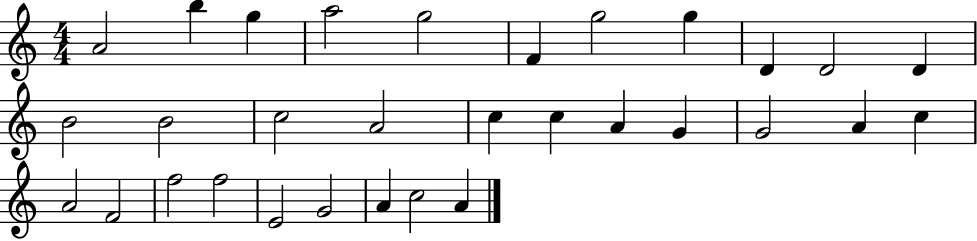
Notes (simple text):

A4/h B5/q G5/q A5/h G5/h F4/q G5/h G5/q D4/q D4/h D4/q B4/h B4/h C5/h A4/h C5/q C5/q A4/q G4/q G4/h A4/q C5/q A4/h F4/h F5/h F5/h E4/h G4/h A4/q C5/h A4/q